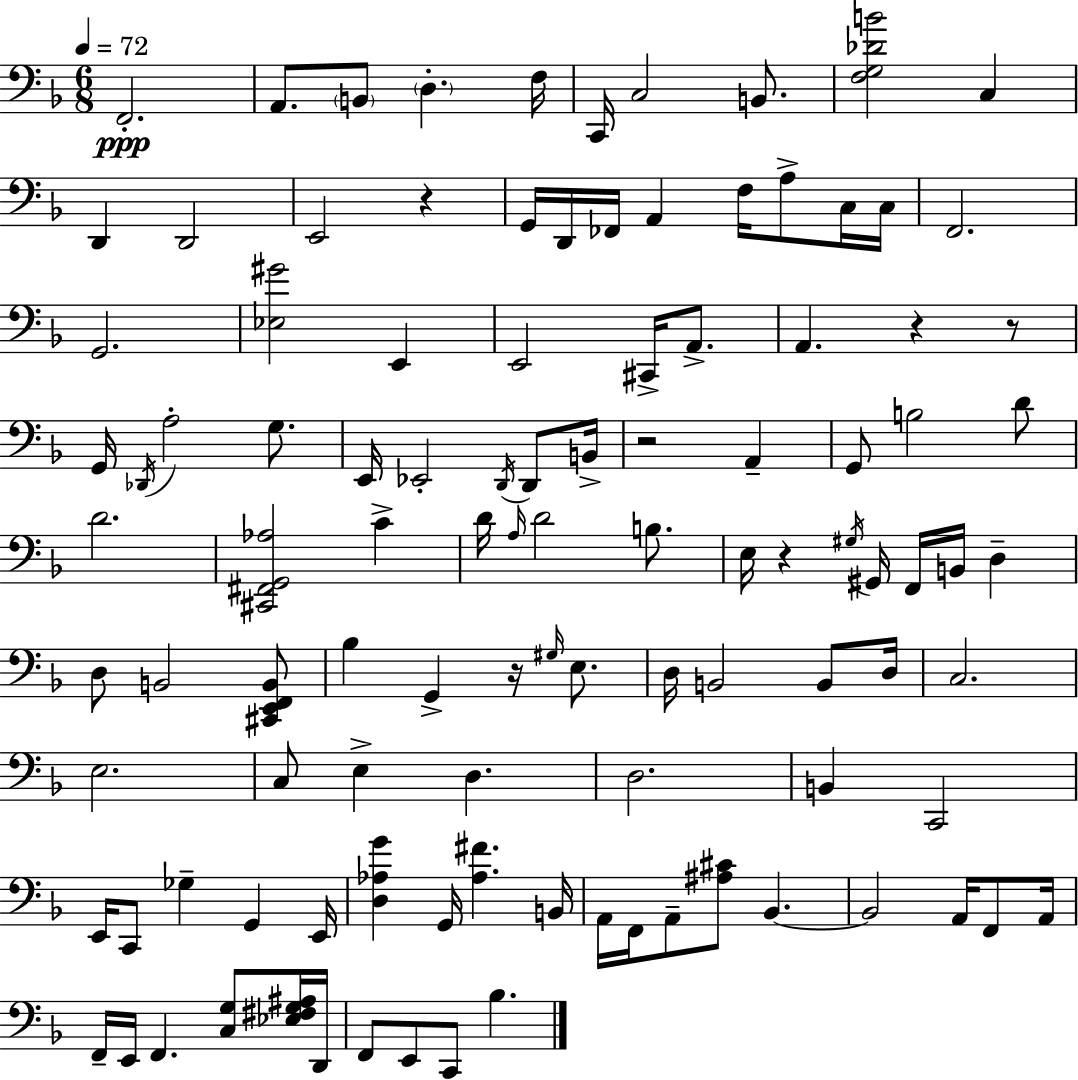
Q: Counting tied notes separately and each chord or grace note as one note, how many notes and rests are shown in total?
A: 108